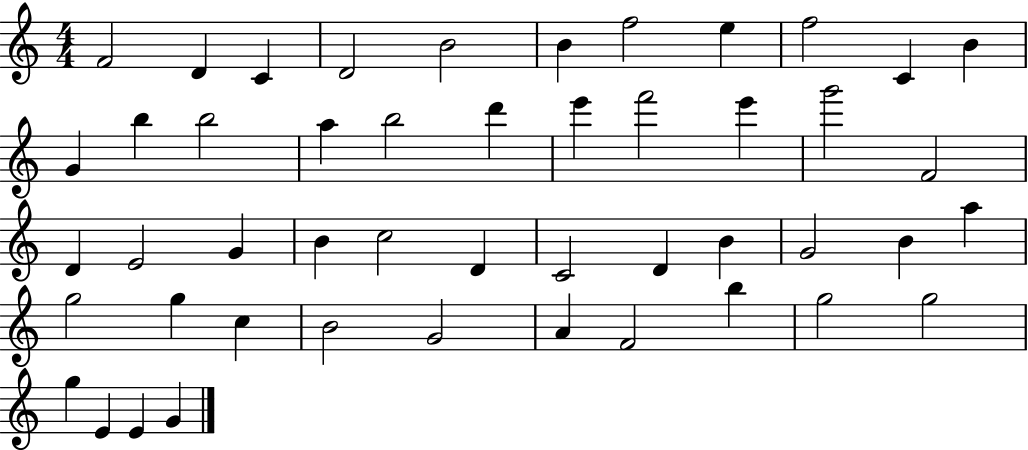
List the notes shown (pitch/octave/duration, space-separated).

F4/h D4/q C4/q D4/h B4/h B4/q F5/h E5/q F5/h C4/q B4/q G4/q B5/q B5/h A5/q B5/h D6/q E6/q F6/h E6/q G6/h F4/h D4/q E4/h G4/q B4/q C5/h D4/q C4/h D4/q B4/q G4/h B4/q A5/q G5/h G5/q C5/q B4/h G4/h A4/q F4/h B5/q G5/h G5/h G5/q E4/q E4/q G4/q